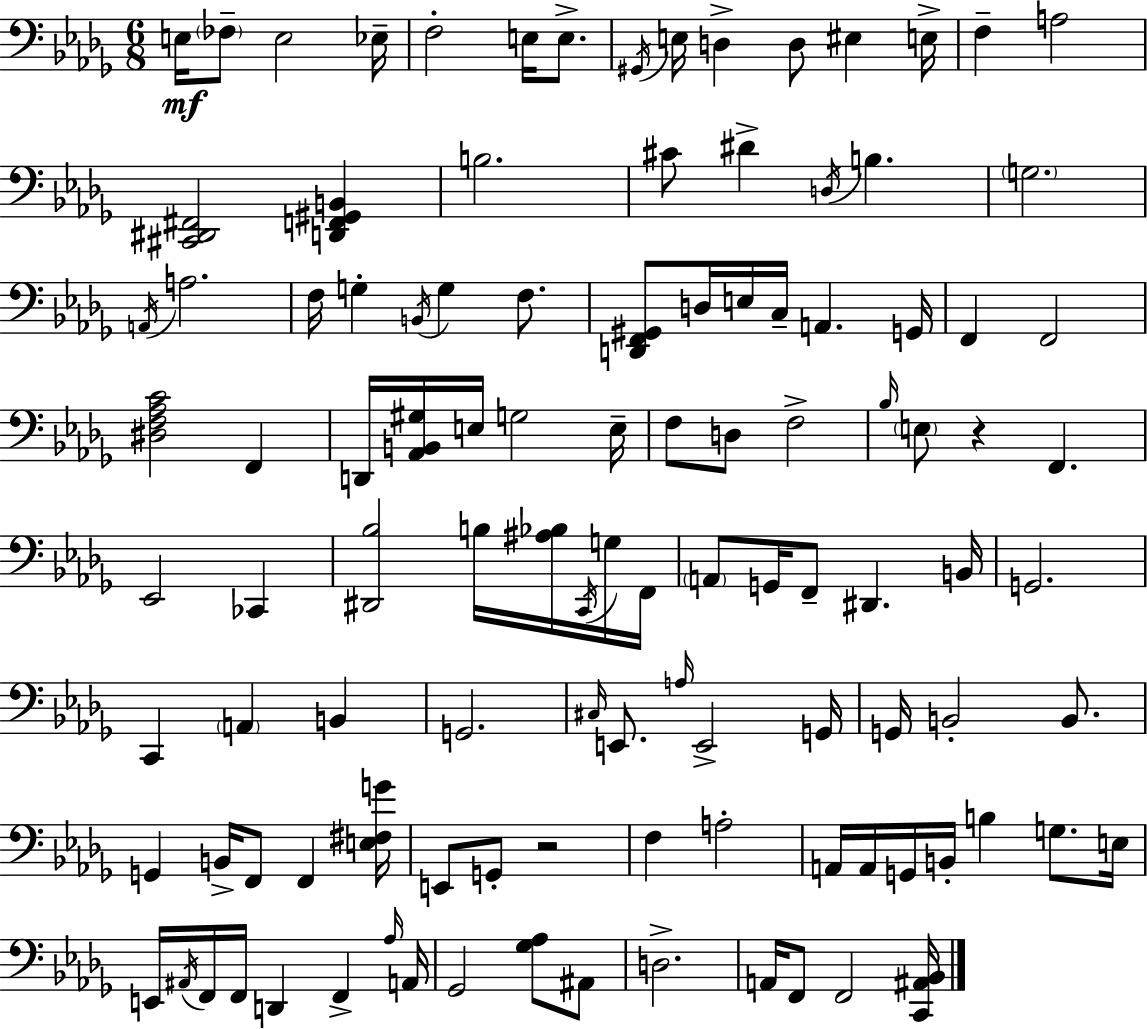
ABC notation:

X:1
T:
M:6/8
L:1/8
K:Bbm clef=bass
!mf!=E,/2 !tenuto!_F, =E,4 !tenuto!_E,/2 | .F,4 =E,/2 !accent!=E,3/2 | {/^G,,/2} =E,/2 !accent!=D,2 =D, ^E,2 !accent!=E,/2 | !tenuto!F,2 =A,4 |
[^C,,^D,,^F,,]4 [=D,,=F,,^G,,=B,,]2 | =B,6 | ^C !accent!^D2 {/=D,/2} =B,3 | =G,6 |
{/=A,,/2} =A,6 | F,/2 .=G,2 {/=B,,/2} =G,2 F,3/2 | [=D,,F,,^G,,] =D,/2 =E,/2 !tenuto!C,/2 =A,,3 =G,,/2 | F,,2 F,,4 |
[^D,F,A,C]4 F,,2 | =D,,/2 [A,,=B,,^G,]/2 =E,/2 =G,4 !tenuto!=E,/2 | F, =D, !accent!F,4 | {B,/2} =E, z2 F,,3 |
E,,4 _C,,2 | [^D,,B,]4 =B,/2 [^A,_B,]/2 {/C,,/2} =G,/2 F,,/2 | =A,, =G,,/2 !tenuto!F,, ^D,,3 =B,,/2 | =G,,6 |
C,,2 =A,,2 =B,,2 | =G,,6 | {^C,/2} =E,,3/2 {=A,/2} !accent!=E,,4 =G,,/2 | =G,,/2 .=B,,4 =B,,3/2 |
=G,,2 !accent!=B,,/2 F,, F,,2 [=E,^F,=G]/2 | =E,, .=G,, z4 | F,2 .=A,4 | =A,,/2 =A,,/2 =G,,/2 .=B,,/2 =B,2 =G,3/2 =E,/2 |
=E,,/2 {/^A,,/2} F,,/2 F,,/2 =D,,2 !accent!F,,2 {_A,/2} =A,,/2 | G,,4 [G,A,] ^A,, | !accent!=D,6 | =A,,/2 F,, F,,4 [C,,^A,,B,,]/2 |]